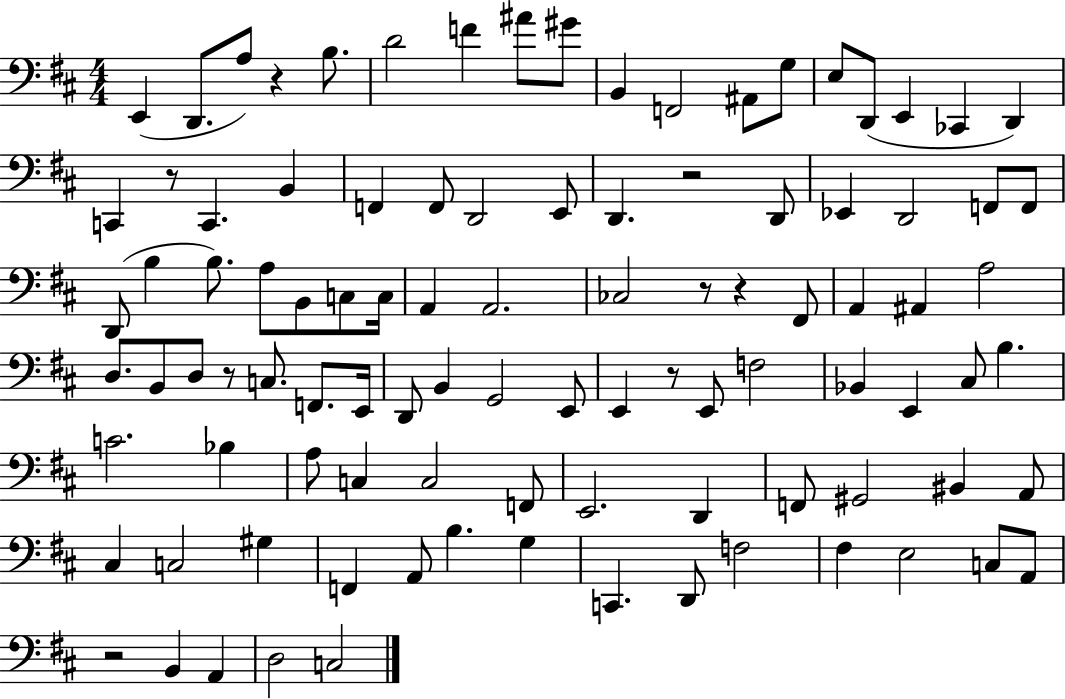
{
  \clef bass
  \numericTimeSignature
  \time 4/4
  \key d \major
  e,4( d,8. a8) r4 b8. | d'2 f'4 ais'8 gis'8 | b,4 f,2 ais,8 g8 | e8 d,8( e,4 ces,4 d,4) | \break c,4 r8 c,4. b,4 | f,4 f,8 d,2 e,8 | d,4. r2 d,8 | ees,4 d,2 f,8 f,8 | \break d,8( b4 b8.) a8 b,8 c8 c16 | a,4 a,2. | ces2 r8 r4 fis,8 | a,4 ais,4 a2 | \break d8. b,8 d8 r8 c8. f,8. e,16 | d,8 b,4 g,2 e,8 | e,4 r8 e,8 f2 | bes,4 e,4 cis8 b4. | \break c'2. bes4 | a8 c4 c2 f,8 | e,2. d,4 | f,8 gis,2 bis,4 a,8 | \break cis4 c2 gis4 | f,4 a,8 b4. g4 | c,4. d,8 f2 | fis4 e2 c8 a,8 | \break r2 b,4 a,4 | d2 c2 | \bar "|."
}